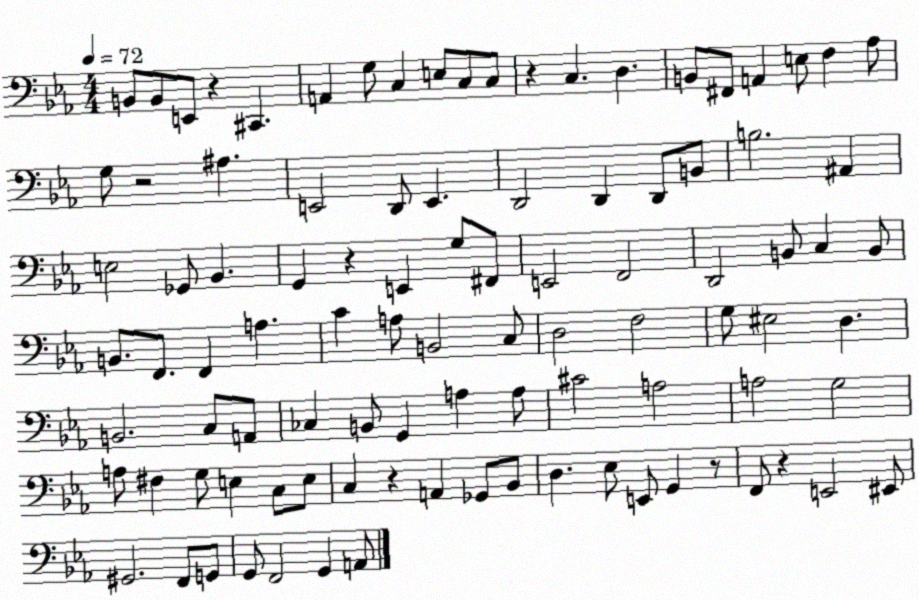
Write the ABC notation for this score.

X:1
T:
M:4/4
L:1/8
Q:1/4=72
K:Eb clef=bass
=B,, =B,, =E,, z2 ^C,,3 | =A,,2 G, C,2 =E, C, C, | z2 C,3 D,3 | =B,, ^F,, =A,,2 =E, =F,2 _A, |
G, z4 ^A,3 | =E,,4 D,, =E,,3 | D,,4 D,,2 D,, =B,, | =B,6 ^A,,2 |
=E,4 _G,, B,,3 | G,,2 z2 =E,,2 G, ^F,, | =E,,4 F,,4 | D,,4 =B,, C,2 =B,, |
=B,,3/2 F,,3/2 F,,2 =A,3 | C2 =A, =B,,4 C, | D,4 F,4 | G, ^E,4 D,3 |
=B,,6 C, =A,, | _C,2 =B,, G,,2 =A,2 =A, | ^C4 =A,4 | =A,4 G,4 |
=A, ^F,2 G, =E,2 C, =E, | C,2 z2 =A,,2 _G,, B,, | D,3 E, =E,, G,,2 z | F,, z2 =E,,4 ^E,, |
^G,,6 F,, =G,, | G,, F,,4 G,,2 =A,, |]